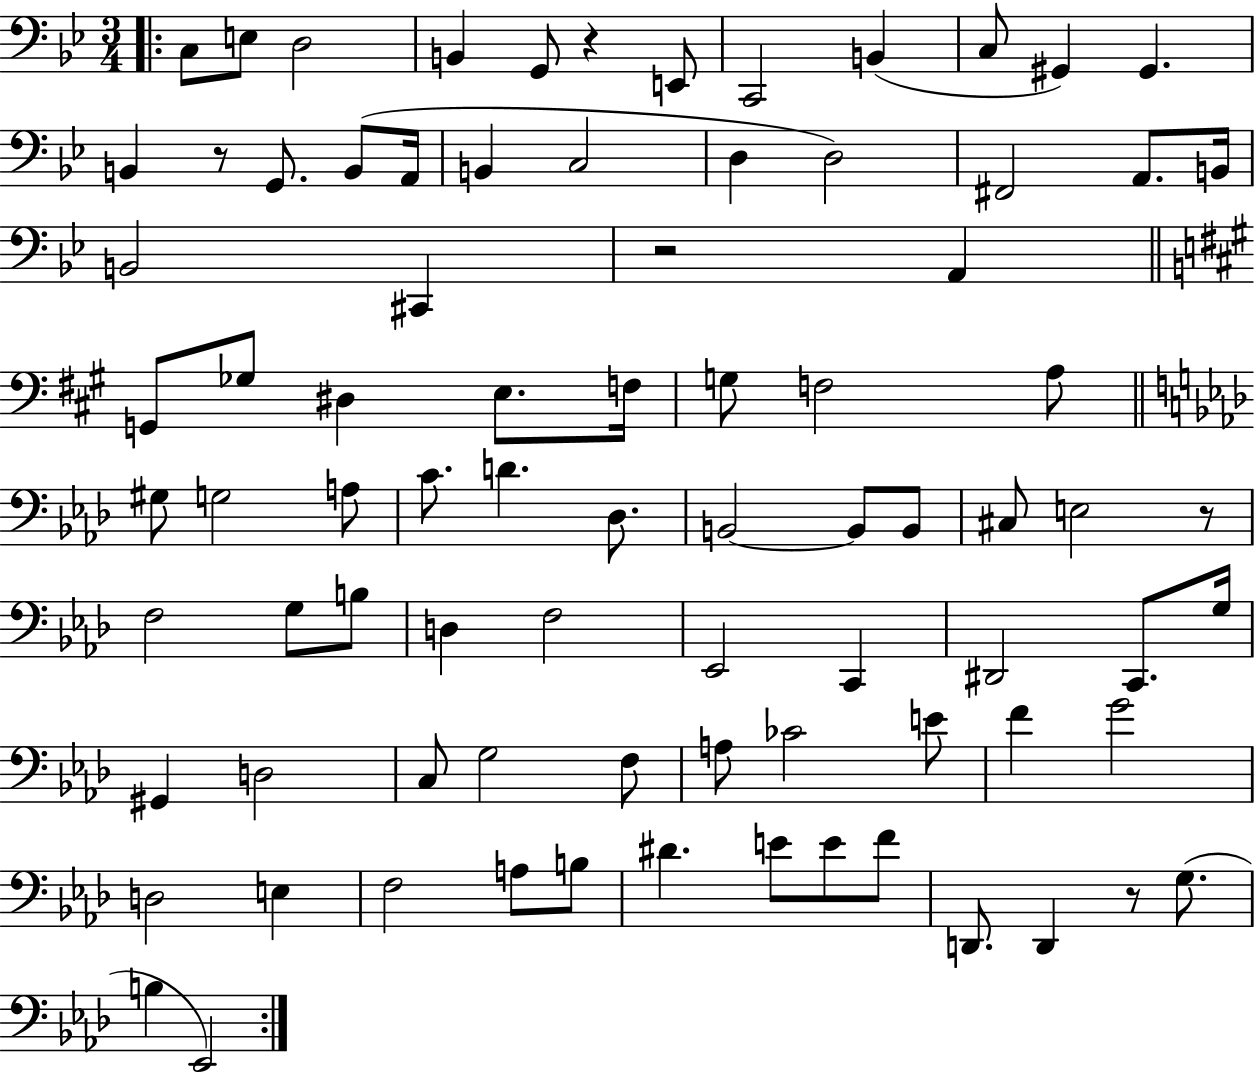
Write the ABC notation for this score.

X:1
T:
M:3/4
L:1/8
K:Bb clef=bass
|: C, =E, D,4 | =B,,2 G,, z2 =E,, | C,,4 (=B,,2 | C, ^G,,2) ^G,,3 |
=B,,2 z G,,3/2 (=B,, A,,/2 | =B,,2 C,4 | D,2 D,4) | ^F,,4 A,,3/2 =B,,/2 |
=B,,4 ^C,,2 | z4 A,,2 ||
K:A clef=bass
=G,, _G, ^D,2 E,3/2 =F,/2 | =G, =F,4 A, ||
K:Fm clef=bass
^G, =G,4 =A, | C3/2 =D3 _D,3/2 | =B,,4- =B,, =B,, | ^C, =E,4 z |
F,4 G, =B, | =D,2 F,4 | E,,4 C,,2 | ^D,,4 C,,3/2 G,/2 |
^G,,2 =D,4 | C, G,4 F, | =A, _C4 =E | F2 G4 |
=D,4 =E,2 | F,4 =A, =B, | ^D3 =E =E F | =D,,3/2 =D,,2 z (G,3/2 |
=B,2 E,,4) :|